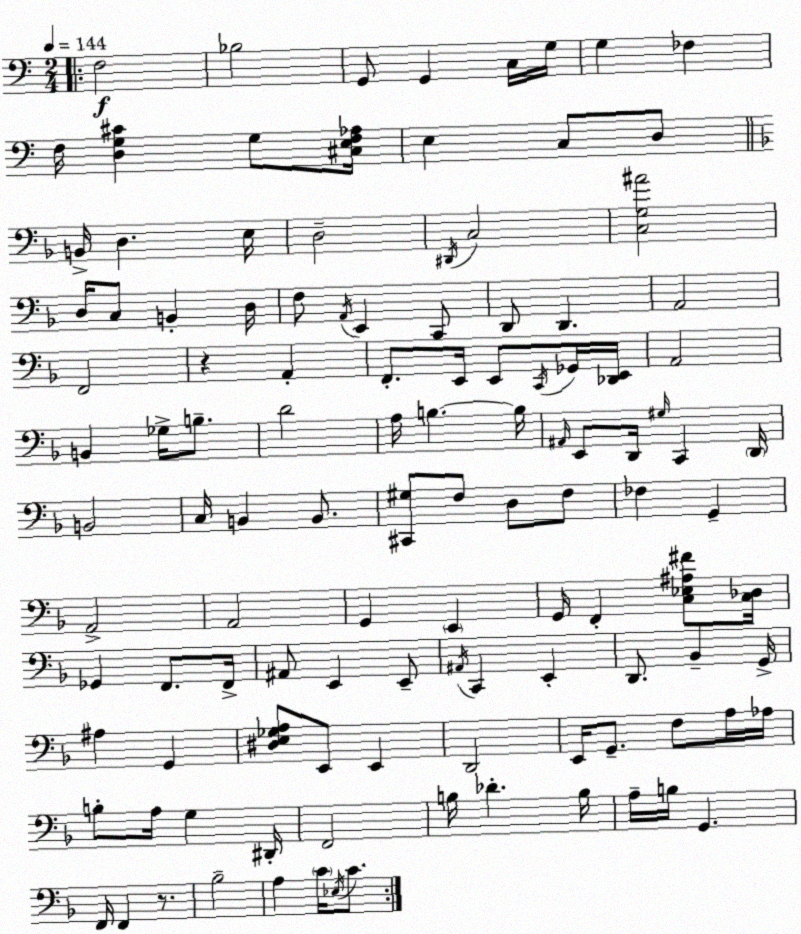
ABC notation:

X:1
T:
M:2/4
L:1/8
Q:1/4=144
K:C clef=bass
|: !f!F,4 | _B,4 | G,, G,,2 C,/2 G,/2 | G,2 _F,2 |
F,/2 [D,G,^C]2 G, [^C,E,F,_A,]/2 | E,2 C, D, ||
K:Dm clef=bass
!accent!=B,,/2 D,3 E,/2 | !tenuto!D,4 | {/^D,,/2} C,4 | [C,G,^A]4 |
D,/2 C, .=B,,2 D,/2 | F, {/A,,/2} E,,2 C,, | D,, D,,3 | A,,4 |
F,,4 | z2 .A,,2 | .F,,3/2 E,,/2 E,, {/C,,/2} _G,,/2 [_D,,E,,]/2 | A,,4 |
=B,,2 !accent!_G,/2 !tenuto!=B,3/2 | D4 | A,/2 =B,3- =B,/2 | {^A,,/2} E,, D,,/2 {^G,/2} C,,2 D,,/2 |
=B,,4 | C,/2 =B,,2 =B,,3/2 | [^C,,^G,] F, D, F, | _F,2 !tenuto!G,,2 |
!accent!A,,4 | A,,4 | G,,2 E,,2 | G,,/2 .F,,2 [C,_E,^A,^F] [C,_D,]/2 |
_G,,2 F,,3/2 !accent!F,,/2 | ^A,, E,,2 !tenuto!E,, | {/^A,,/2} C,,2 .E,,2 | D,,3/2 !tenuto!B,,2 !accent!G,,/2 |
^A,2 G,,2 | [^D,E,_G,A,] E,, E,,2 | D,,4 | E,,/2 !tenuto!G,,3/2 F, A,/2 _A,/2 |
.=B, A,/2 G,2 .^D,,/2 | F,,4 | =B,/2 ._D3 =B,/2 | !tenuto!A,/2 =B,/2 G,,3 |
F,,/2 F,,2 z3/2 | !tenuto!B,4 | A,2 C/2 {/_E,/2} C3/2 :|